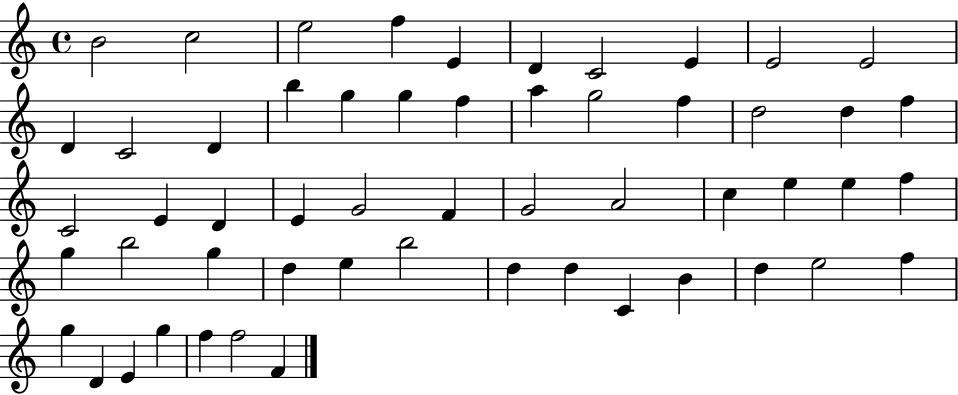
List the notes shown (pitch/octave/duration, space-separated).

B4/h C5/h E5/h F5/q E4/q D4/q C4/h E4/q E4/h E4/h D4/q C4/h D4/q B5/q G5/q G5/q F5/q A5/q G5/h F5/q D5/h D5/q F5/q C4/h E4/q D4/q E4/q G4/h F4/q G4/h A4/h C5/q E5/q E5/q F5/q G5/q B5/h G5/q D5/q E5/q B5/h D5/q D5/q C4/q B4/q D5/q E5/h F5/q G5/q D4/q E4/q G5/q F5/q F5/h F4/q